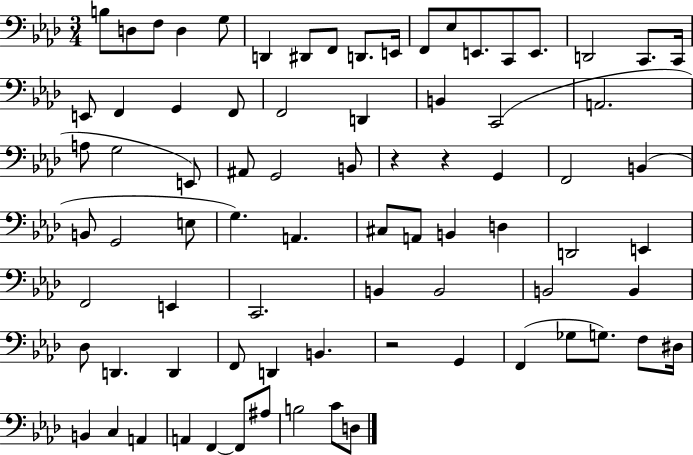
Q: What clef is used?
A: bass